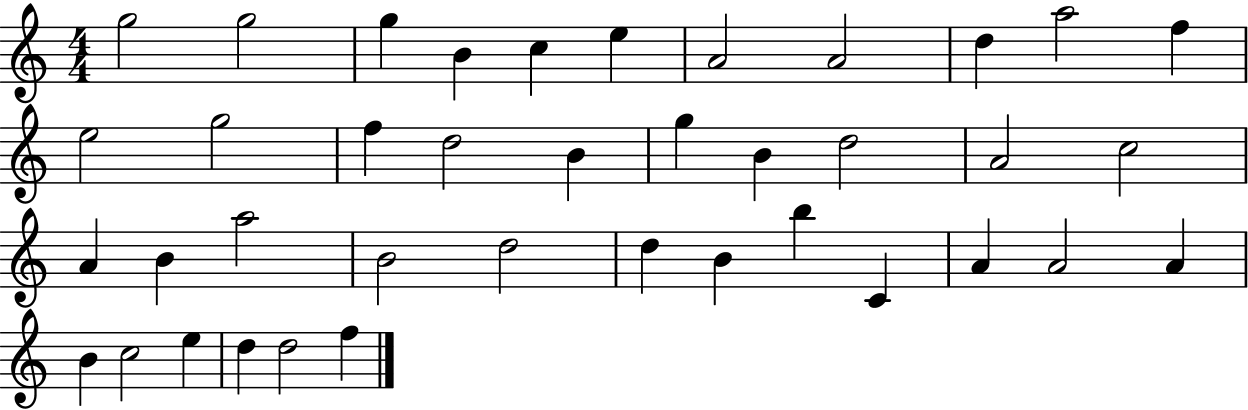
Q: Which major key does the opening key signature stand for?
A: C major